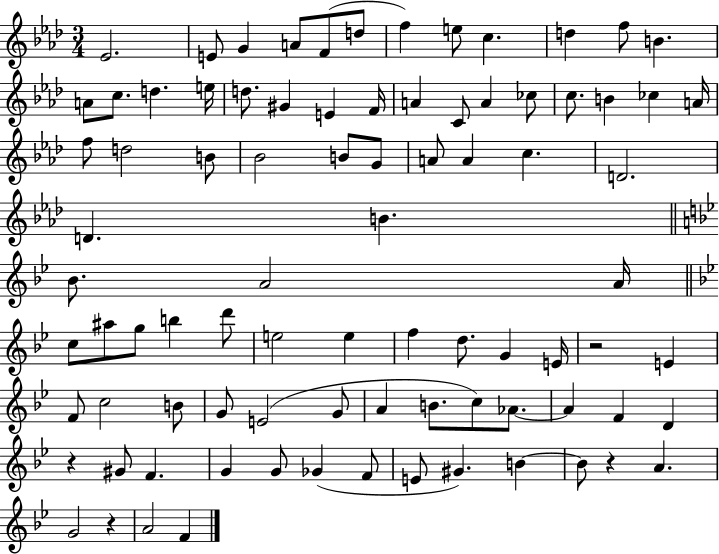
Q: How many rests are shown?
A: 4